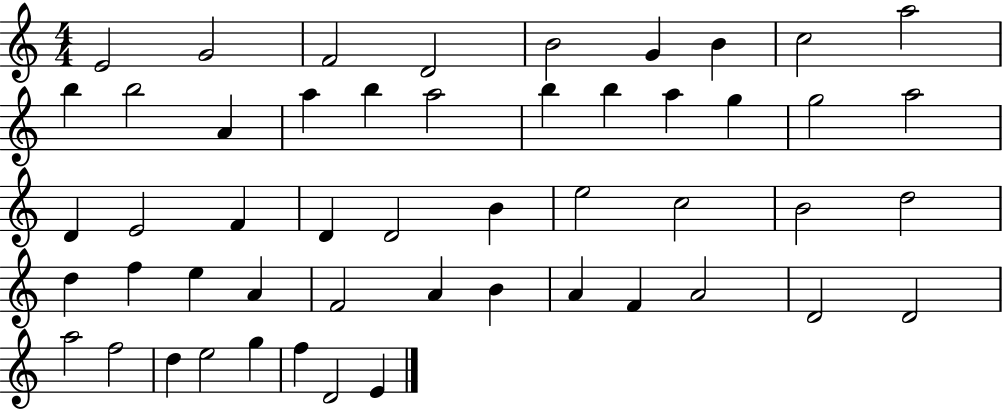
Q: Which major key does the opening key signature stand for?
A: C major